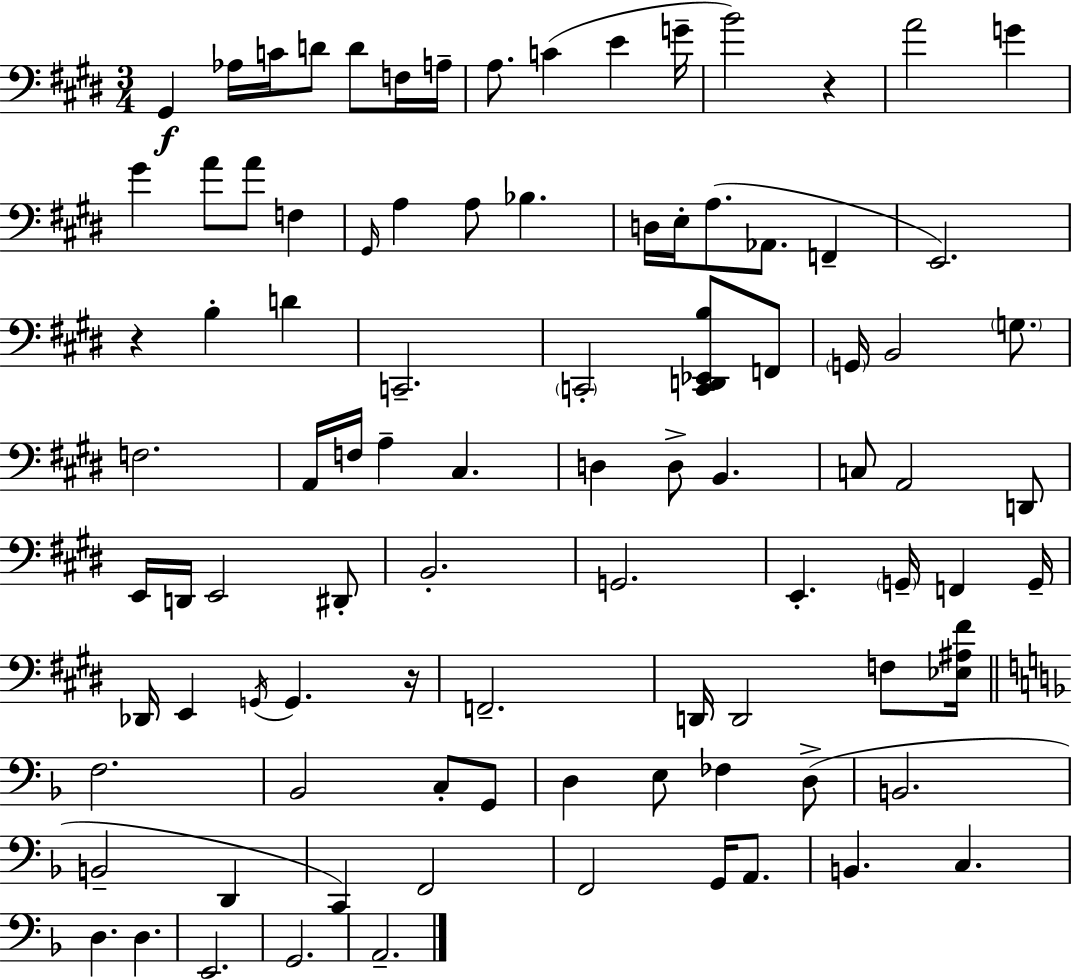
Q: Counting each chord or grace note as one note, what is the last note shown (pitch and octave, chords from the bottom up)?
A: A2